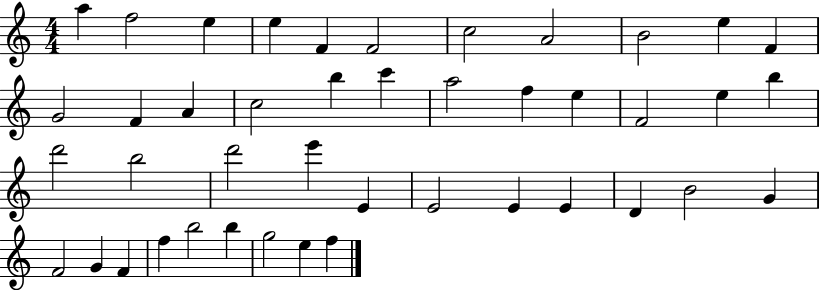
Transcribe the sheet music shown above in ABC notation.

X:1
T:
M:4/4
L:1/8
K:C
a2 f4 e2 | e2 F2 F4 | c4 A4 | B4 e2 F2 |
G4 F2 A2 | c4 b2 c'2 | a4 f2 e2 | F4 e2 b2 |
d'4 b4 | d'4 e'2 E2 | E4 E2 E2 | D2 B4 G2 |
F4 G2 F2 | f2 b4 b2 | g4 e2 f2 |]